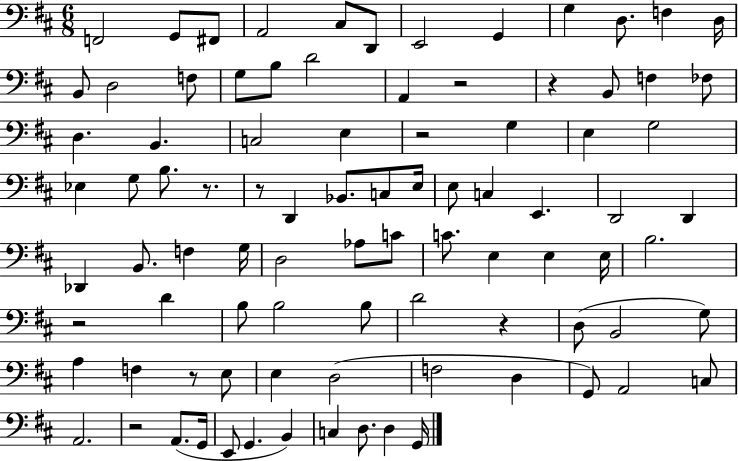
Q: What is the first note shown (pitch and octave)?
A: F2